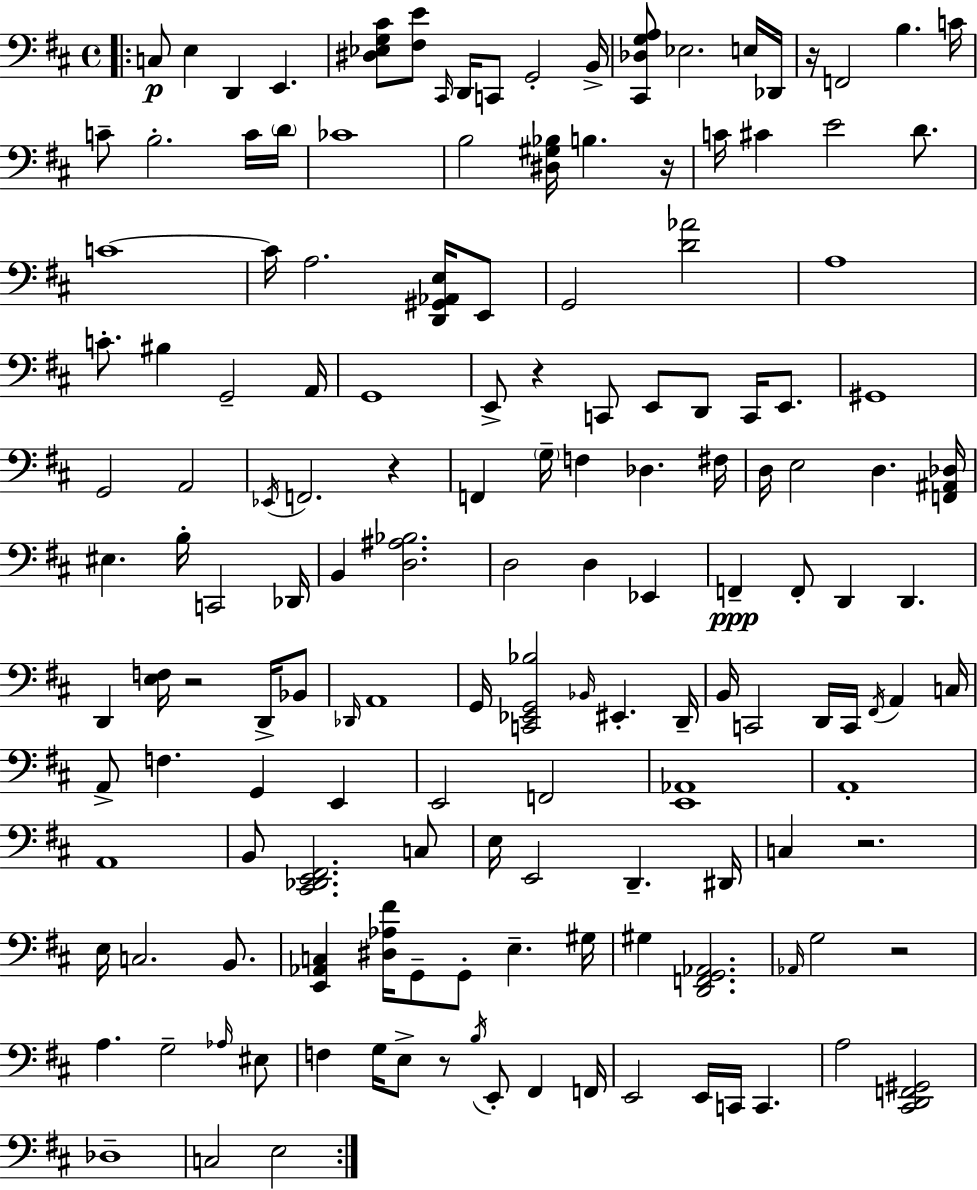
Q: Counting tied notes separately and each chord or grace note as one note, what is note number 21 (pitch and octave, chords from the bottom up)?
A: C4